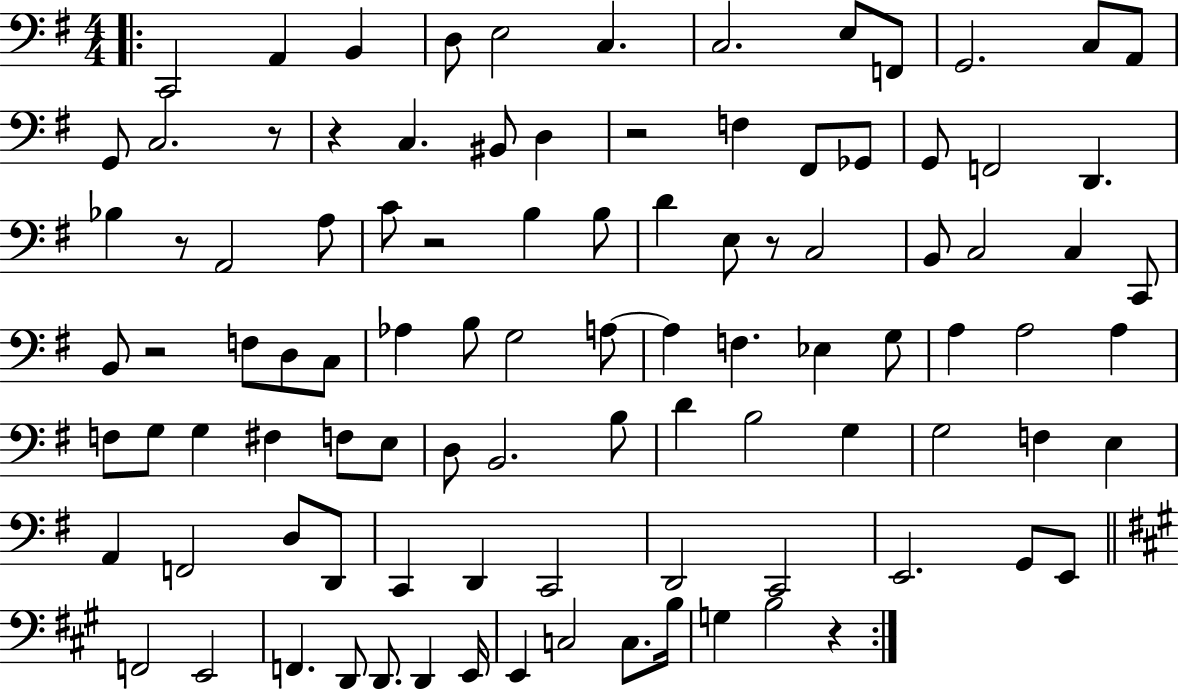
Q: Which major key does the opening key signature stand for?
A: G major